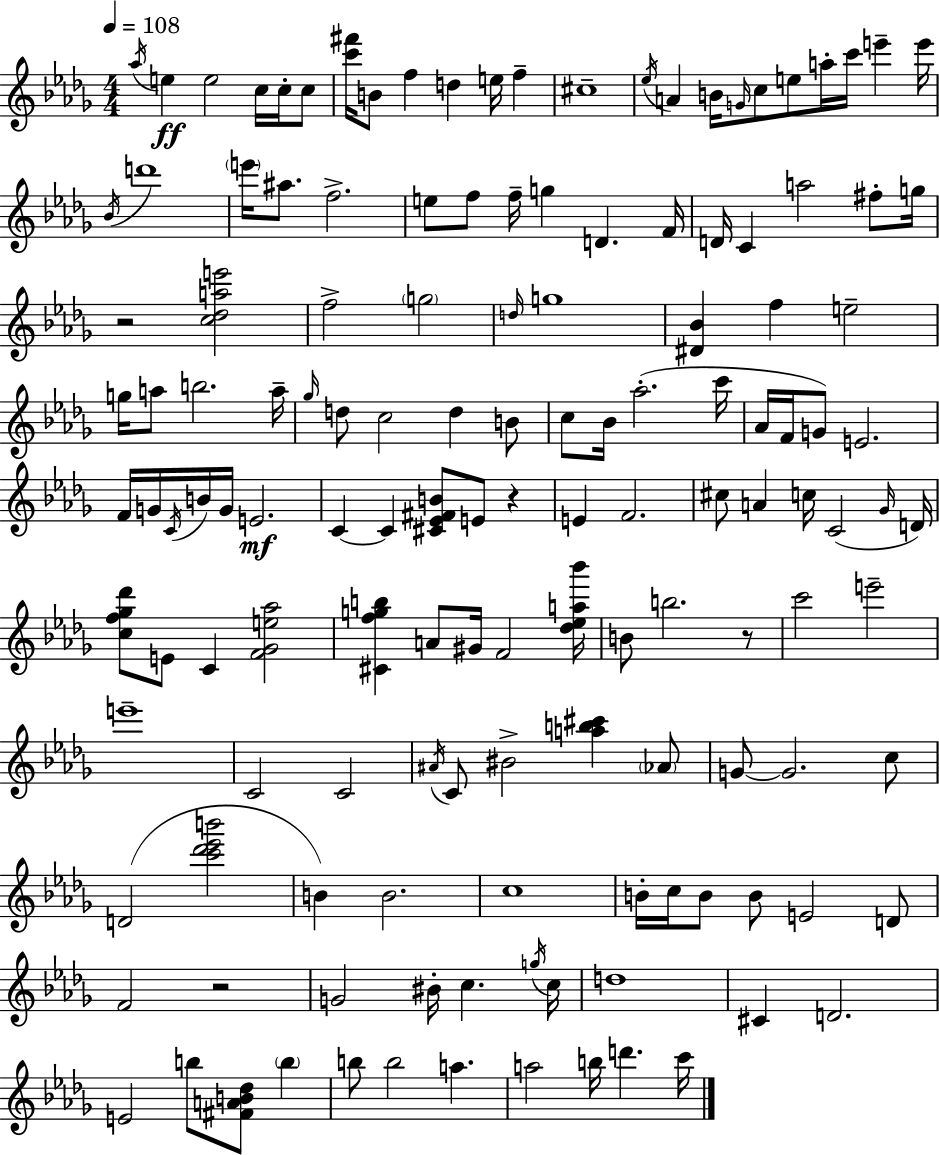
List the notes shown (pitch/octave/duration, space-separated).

{Ab5/s} E5/q E5/h C5/s C5/s C5/e [C6,F#6]/s B4/e F5/q D5/q E5/s F5/q C#5/w {Eb5/s} A4/q B4/s {G4/s} C5/e E5/e A5/s C6/s E6/q E6/s {Bb4/s} D6/w E6/s A#5/e. F5/h. E5/e F5/e F5/s G5/q D4/q. F4/s D4/s C4/q A5/h F#5/e G5/s R/h [C5,Db5,A5,E6]/h F5/h G5/h {D5/s} G5/w [D#4,Bb4]/q F5/q E5/h G5/s A5/e B5/h. A5/s {Gb5/s} D5/e C5/h D5/q B4/e C5/e Bb4/s Ab5/h. C6/s Ab4/s F4/s G4/e E4/h. F4/s G4/s {C4/s} B4/s G4/s E4/h. C4/q C4/q [C#4,Eb4,F#4,B4]/e E4/e R/q E4/q F4/h. C#5/e A4/q C5/s C4/h {Gb4/s} D4/s [C5,F5,Gb5,Db6]/e E4/e C4/q [F4,Gb4,E5,Ab5]/h [C#4,F5,G5,B5]/q A4/e G#4/s F4/h [Db5,Eb5,A5,Bb6]/s B4/e B5/h. R/e C6/h E6/h E6/w C4/h C4/h {A#4/s} C4/e B#4/h [A5,B5,C#6]/q Ab4/e G4/e G4/h. C5/e D4/h [C6,Db6,Eb6,B6]/h B4/q B4/h. C5/w B4/s C5/s B4/e B4/e E4/h D4/e F4/h R/h G4/h B#4/s C5/q. {G5/s} C5/s D5/w C#4/q D4/h. E4/h B5/e [F#4,A4,B4,Db5]/e B5/q B5/e B5/h A5/q. A5/h B5/s D6/q. C6/s